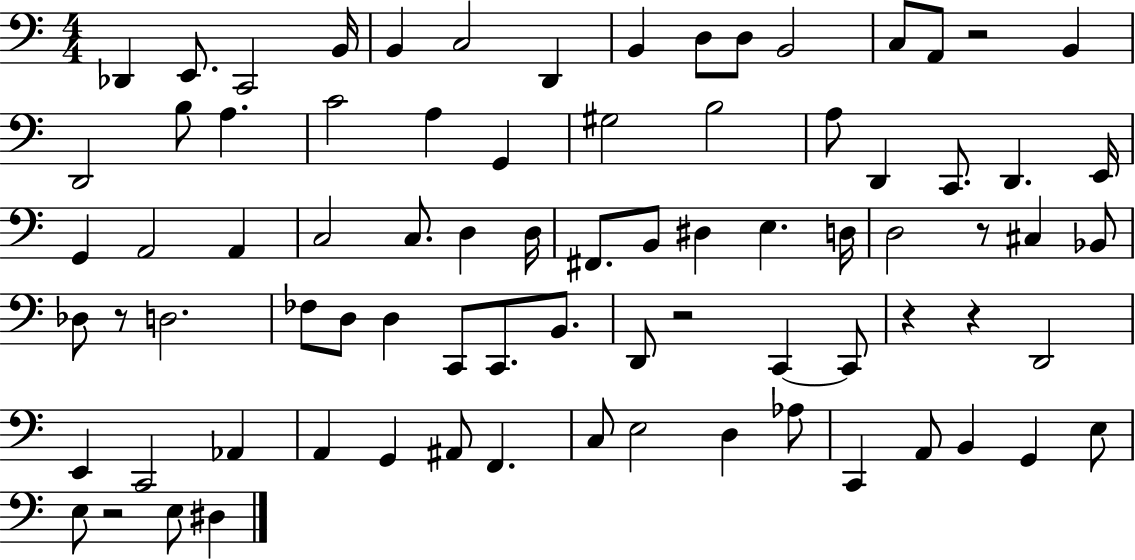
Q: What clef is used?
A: bass